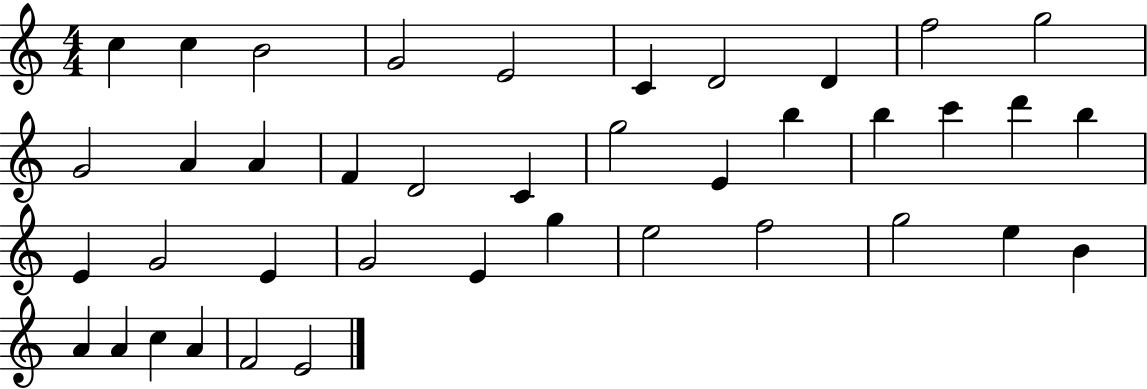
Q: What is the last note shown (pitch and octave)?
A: E4